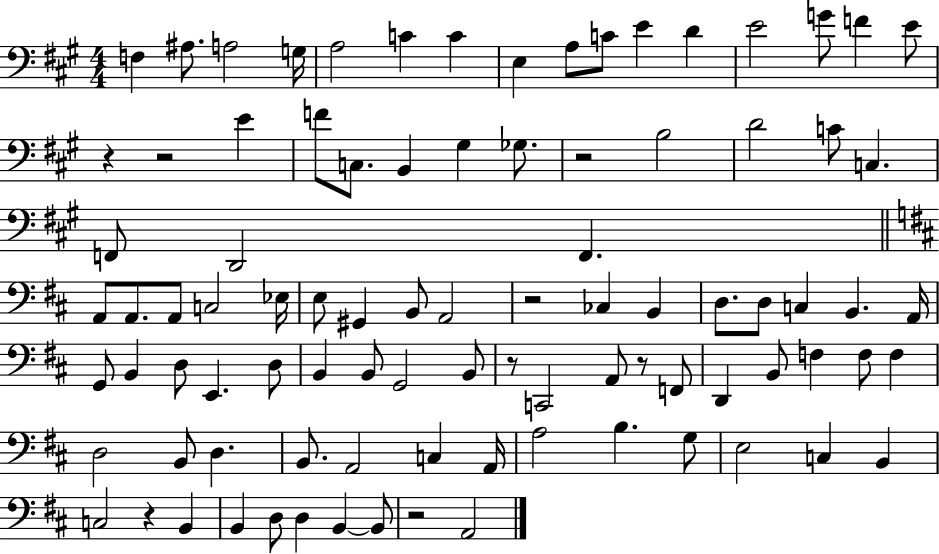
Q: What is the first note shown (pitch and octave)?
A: F3